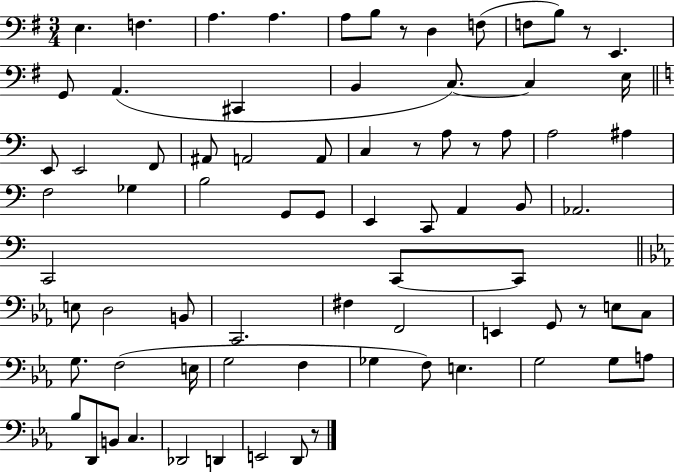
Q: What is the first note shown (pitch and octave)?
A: E3